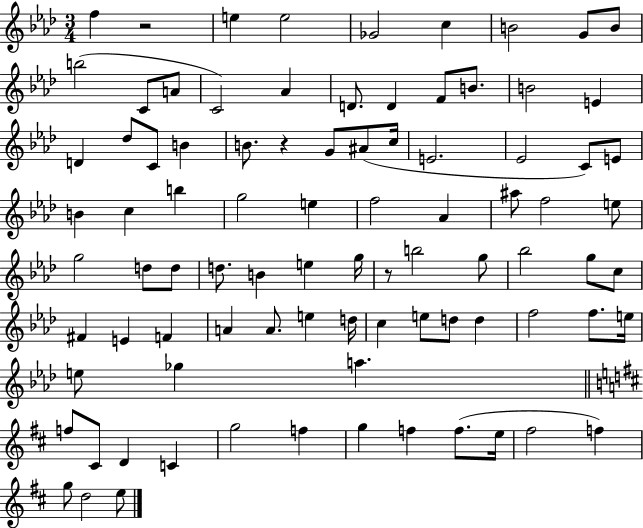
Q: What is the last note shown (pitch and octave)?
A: E5